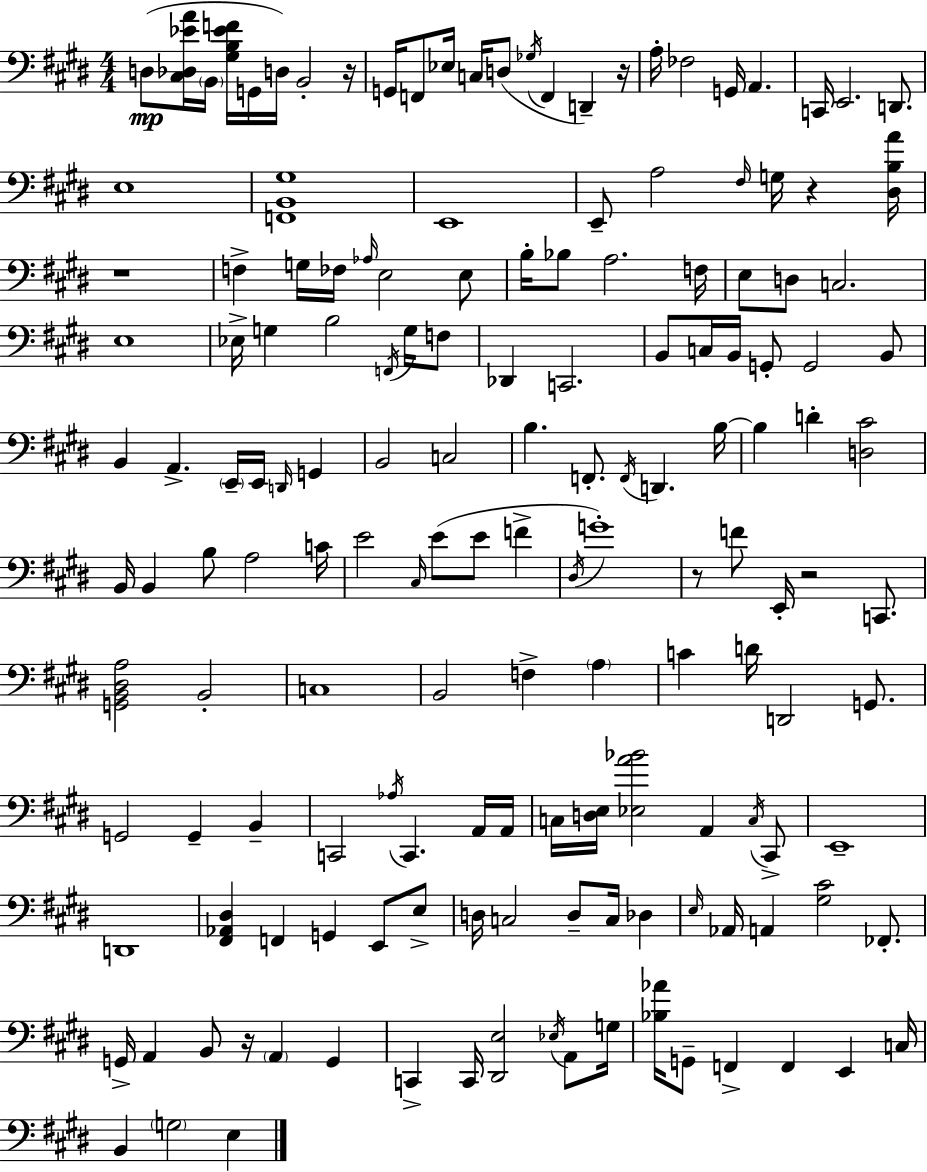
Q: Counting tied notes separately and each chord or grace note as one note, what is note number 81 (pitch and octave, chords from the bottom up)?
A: C#3